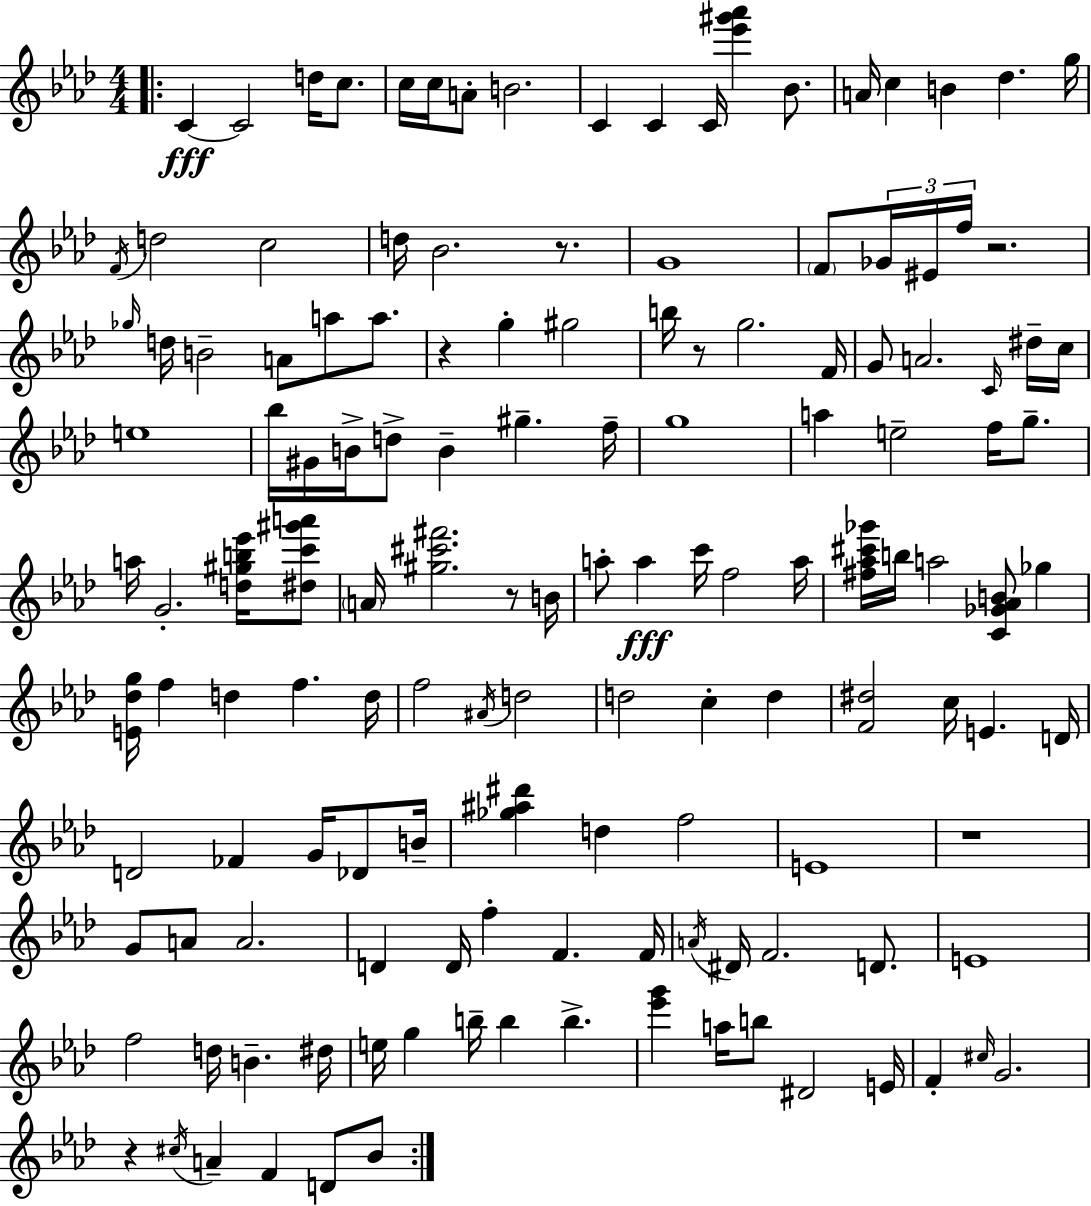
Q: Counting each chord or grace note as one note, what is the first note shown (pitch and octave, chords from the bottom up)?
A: C4